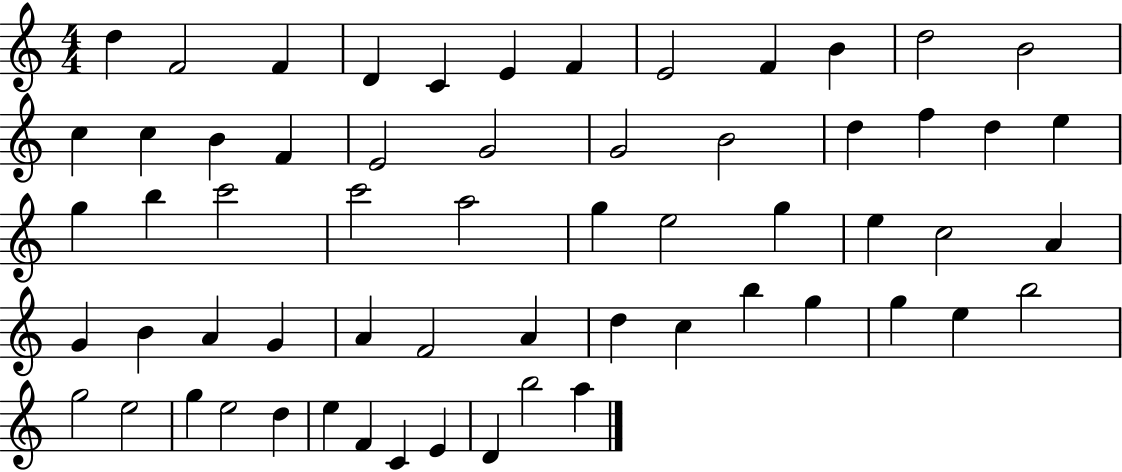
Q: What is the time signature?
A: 4/4